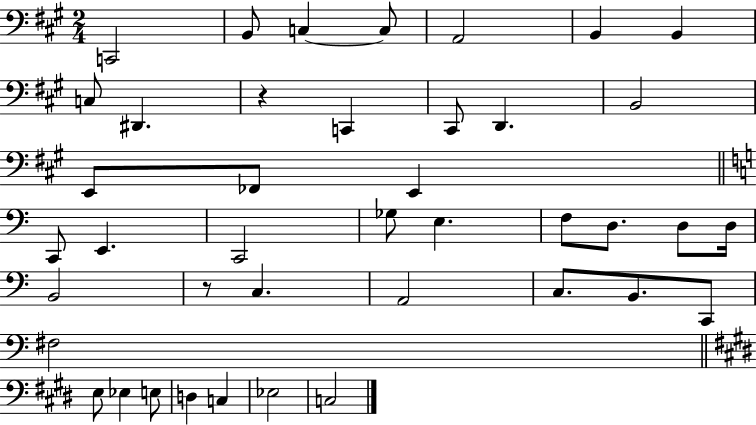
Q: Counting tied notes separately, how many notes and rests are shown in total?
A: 41